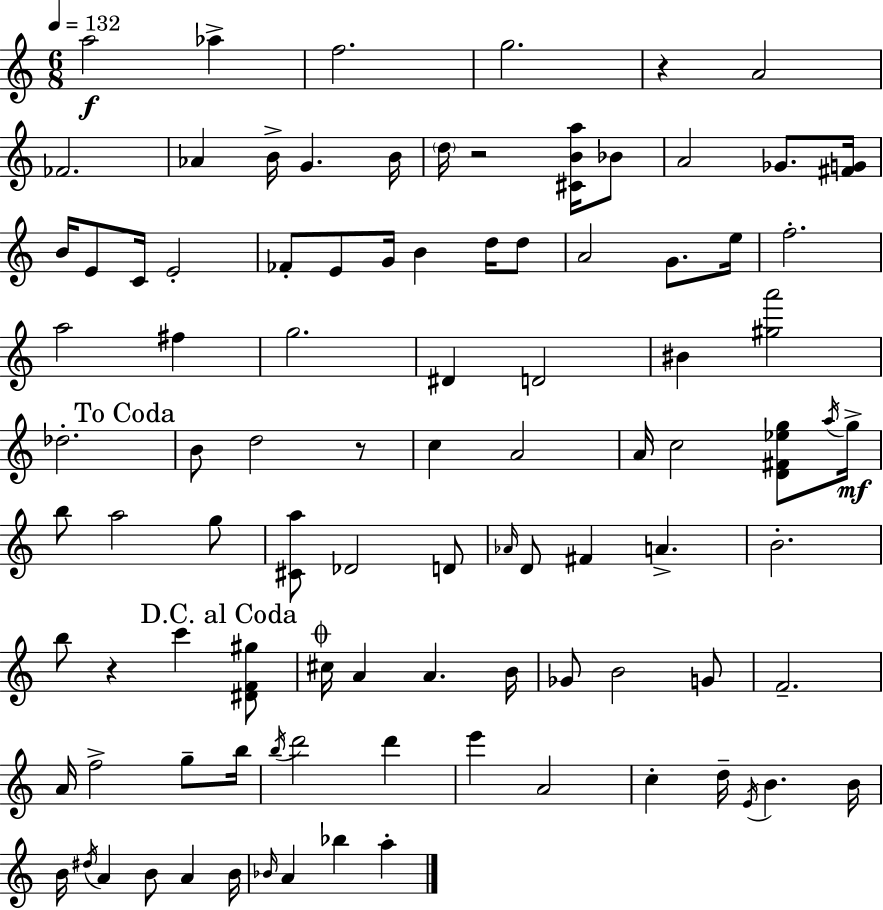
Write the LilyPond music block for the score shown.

{
  \clef treble
  \numericTimeSignature
  \time 6/8
  \key c \major
  \tempo 4 = 132
  a''2\f aes''4-> | f''2. | g''2. | r4 a'2 | \break fes'2. | aes'4 b'16-> g'4. b'16 | \parenthesize d''16 r2 <cis' b' a''>16 bes'8 | a'2 ges'8. <fis' g'>16 | \break b'16 e'8 c'16 e'2-. | fes'8-. e'8 g'16 b'4 d''16 d''8 | a'2 g'8. e''16 | f''2.-. | \break a''2 fis''4 | g''2. | dis'4 d'2 | bis'4 <gis'' a'''>2 | \break des''2.-. | \once \override Score.RehearsalMark.break-visibility = #begin-of-line-invisible \once \override Score.RehearsalMark.self-alignment-X = #RIGHT \mark "To Coda" b'8 d''2 r8 | c''4 a'2 | a'16 c''2 <d' fis' ees'' g''>8 \acciaccatura { a''16 }\mf g''16-> | \break b''8 a''2 g''8 | <cis' a''>8 des'2 d'8 | \grace { aes'16 } d'8 fis'4 a'4.-> | b'2.-. | \break b''8 r4 c'''4 <dis' f' gis''>8 | \once \override Score.RehearsalMark.break-visibility = #begin-of-line-invisible \once \override Score.RehearsalMark.self-alignment-X = #RIGHT \mark "D.C. al Coda" <>^\markup { \musicglyph "scripts.coda" } cis''16 a'4 a'4. b'16 | ges'8 b'2 g'8 | f'2.-- | \break a'16 f''2-> g''8-- b''16 | \acciaccatura { b''16 } d'''2 d'''4 | e'''4 a'2 | c''4-. d''16-- \acciaccatura { e'16 } b'4. b'16 | \break b'16 \acciaccatura { dis''16 } a'4 b'8 a'4 b'16 | \grace { bes'16 } a'4 bes''4 a''4-. | \bar "|."
}